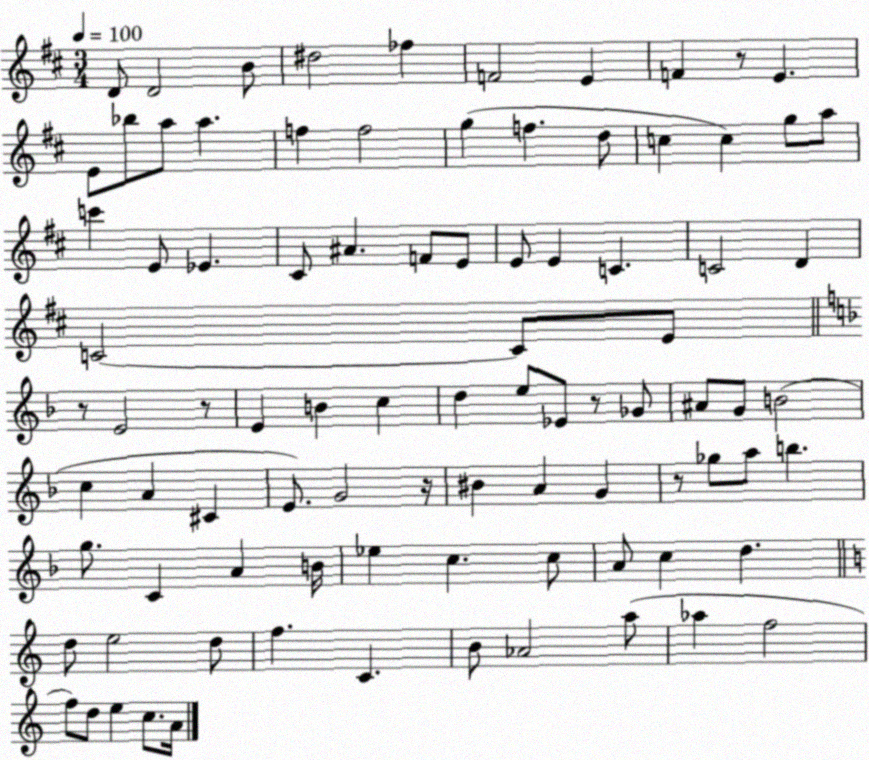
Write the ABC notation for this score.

X:1
T:
M:3/4
L:1/8
Q:1/4=100
K:D
D D4 B | ^d4 _f2 | =F4 E2 | =F2 z E3 |
E _b a a3 | =f2 =f4 | (g2 =f3 d | =c2 =c2) g a |
=c'2 E _E3 | C ^A3 =F E | E E2 =C3 | =C4 D2 |
=C4- =C E ||
K:Dm
z E4 z | E2 =B2 c2 | d2 e _E z _G | ^A G (=B4 |
c2 A2 ^C2 | E3/2) G4 z/2 | ^B2 A2 G2 | z _g a =b3 |
g3/2 C2 A2 =B/2 | _e2 c3 c | A c2 d3 ||
K:Am
d e4 d | f3 C3 | B _A4 (=a | _a2 f4 |
f) d e2 c3/2 A/2 |]